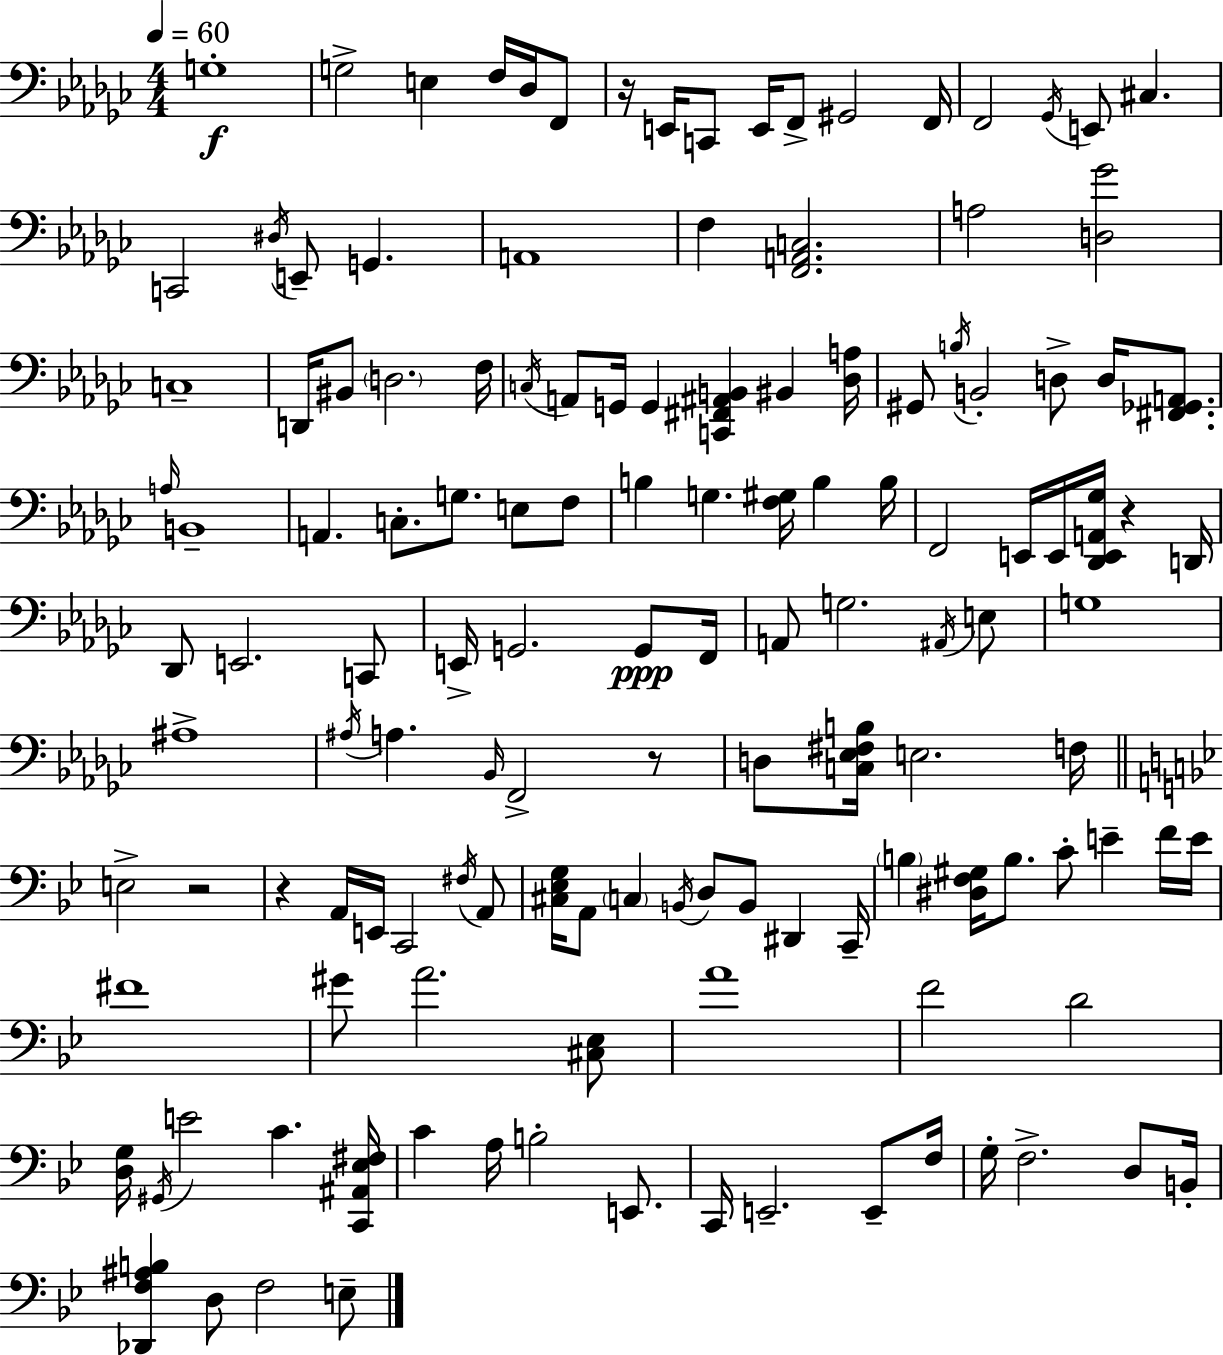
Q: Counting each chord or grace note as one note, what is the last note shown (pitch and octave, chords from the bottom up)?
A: E3